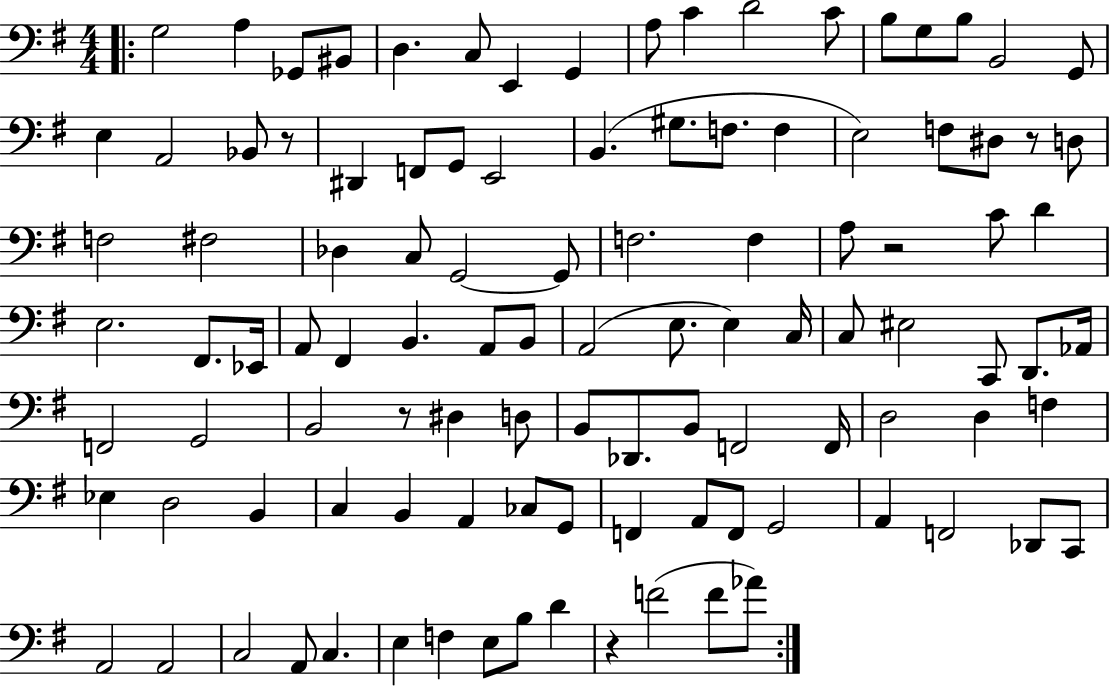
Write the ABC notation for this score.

X:1
T:
M:4/4
L:1/8
K:G clef=bass
|: G,4 A,2 _G,, ^B,, | D,3 C, E,,2 G,,2 | A, C2 D4 C | B, G, B, B,,4 G,, |
E,2 A,,4 _B,, z | ^D,,2 =F,, G,, E,,4 | (B,,3 ^G,3/2 =F,3/2 =F,2 | E,4) =F, ^D, z =D, |
=F,4 ^F,4 | _D,2 C, G,,4- G,, | =F,6 =F,2 | A, z4 C D2 |
E,6 F,,3/2 _E,,/2 | A,, F,,2 B,,3 A,, B,, | (A,,4 E,3/2 E,2) C,/2 | C, ^E,4 C,, D,,3/2 _A,,/2 |
=F,,4 G,,4 | B,,4 z ^D,2 =D, | B,, _D,,3/2 B,, =F,,4 =F,,/2 | D,4 D,2 =F,2 |
_E,2 D,4 B,,2 | C,2 B,,2 A,,2 _C, G,, | =F,,2 A,, =F,, G,,4 | A,,2 =F,,4 _D,, C,, |
A,,4 A,,4 | C,4 A,, C,3 | E,2 =F,2 E, B, D2 | z2 (=F4 =F _A) :|